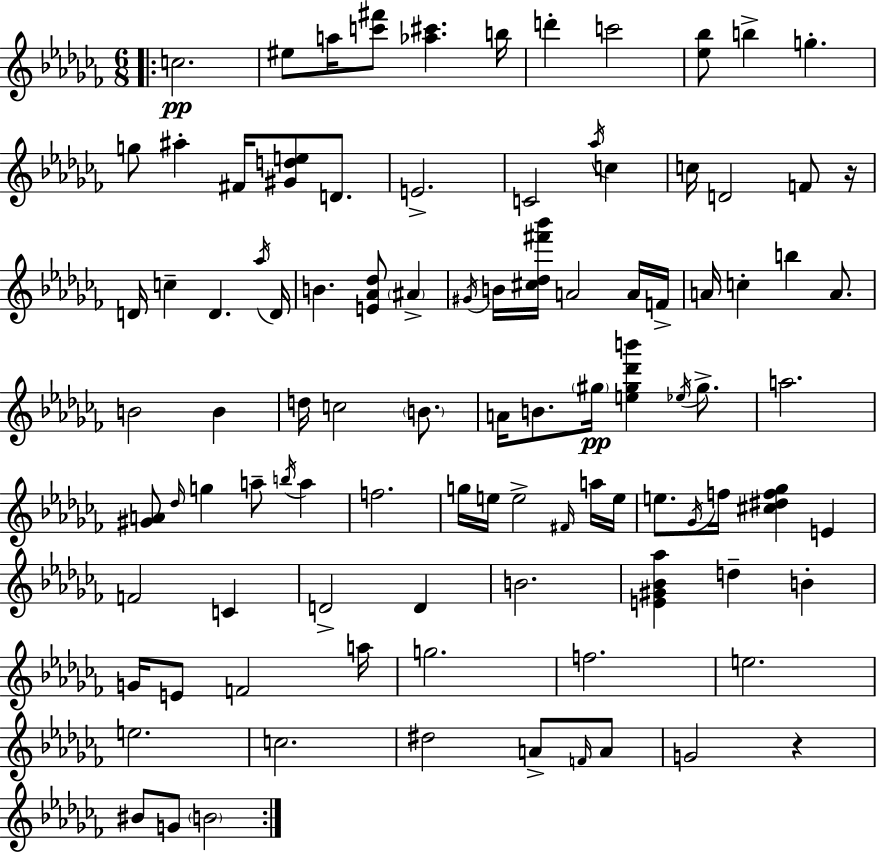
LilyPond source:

{
  \clef treble
  \numericTimeSignature
  \time 6/8
  \key aes \minor
  \repeat volta 2 { \bar ".|:" c''2.\pp | eis''8 a''16 <c''' fis'''>8 <aes'' cis'''>4. b''16 | d'''4-. c'''2 | <ees'' bes''>8 b''4-> g''4.-. | \break g''8 ais''4-. fis'16 <gis' d'' e''>8 d'8. | e'2.-> | c'2 \acciaccatura { aes''16 } c''4 | c''16 d'2 f'8 r16 | \break d'16 c''4-- d'4. \acciaccatura { aes''16 } d'16 | b'4. <e' aes' des''>8 \parenthesize ais'4-> | \acciaccatura { gis'16 } b'16 <cis'' des'' fis''' bes'''>16 a'2 a'16 f'16-> | a'16 c''4-. b''4 a'8. | \break b'2 b'4 | d''16 c''2 \parenthesize b'8. | a'16 b'8. \parenthesize gis''16\pp <e'' gis'' des''' b'''>4 \acciaccatura { ees''16 } gis''8.-> | a''2. | \break <gis' a'>8 \grace { des''16 } g''4 a''8-- \acciaccatura { b''16 } a''4 | f''2. | g''16 e''16 e''2-> \grace { fis'16 } a''16 e''16 | e''8. \acciaccatura { ges'16 } f''16 <cis'' dis'' f'' ges''>4 e'4 | \break f'2 c'4 | d'2-> d'4 | b'2. | <e' gis' bes' aes''>4 d''4-- b'4-. | \break g'16 e'8 f'2 a''16 | g''2. | f''2. | e''2. | \break e''2. | c''2. | dis''2 a'8-> \grace { f'16 } a'8 | g'2 r4 | \break bis'8 g'8 \parenthesize b'2 | }
}